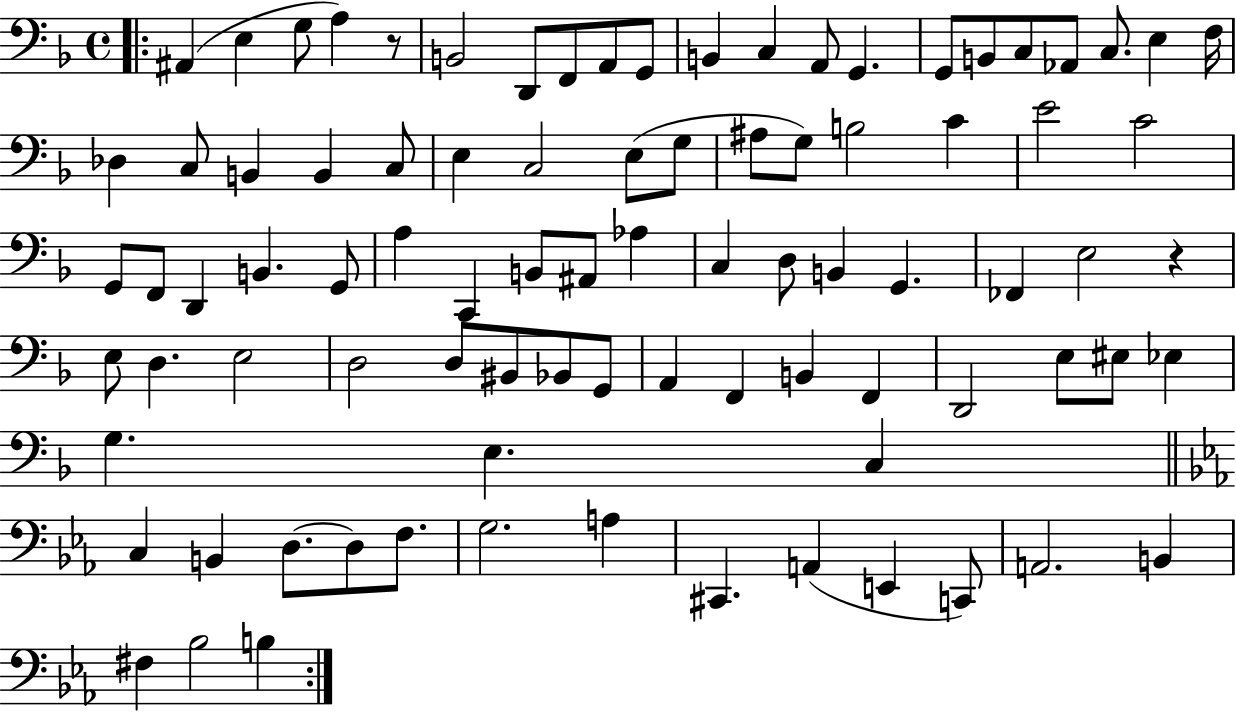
{
  \clef bass
  \time 4/4
  \defaultTimeSignature
  \key f \major
  \repeat volta 2 { \bar ".|:" ais,4( e4 g8 a4) r8 | b,2 d,8 f,8 a,8 g,8 | b,4 c4 a,8 g,4. | g,8 b,8 c8 aes,8 c8. e4 f16 | \break des4 c8 b,4 b,4 c8 | e4 c2 e8( g8 | ais8 g8) b2 c'4 | e'2 c'2 | \break g,8 f,8 d,4 b,4. g,8 | a4 c,4 b,8 ais,8 aes4 | c4 d8 b,4 g,4. | fes,4 e2 r4 | \break e8 d4. e2 | d2 d8 bis,8 bes,8 g,8 | a,4 f,4 b,4 f,4 | d,2 e8 eis8 ees4 | \break g4. e4. c4 | \bar "||" \break \key ees \major c4 b,4 d8.~ d8 f8. | g2. a4 | cis,4. a,4( e,4 c,8) | a,2. b,4 | \break fis4 bes2 b4 | }
}